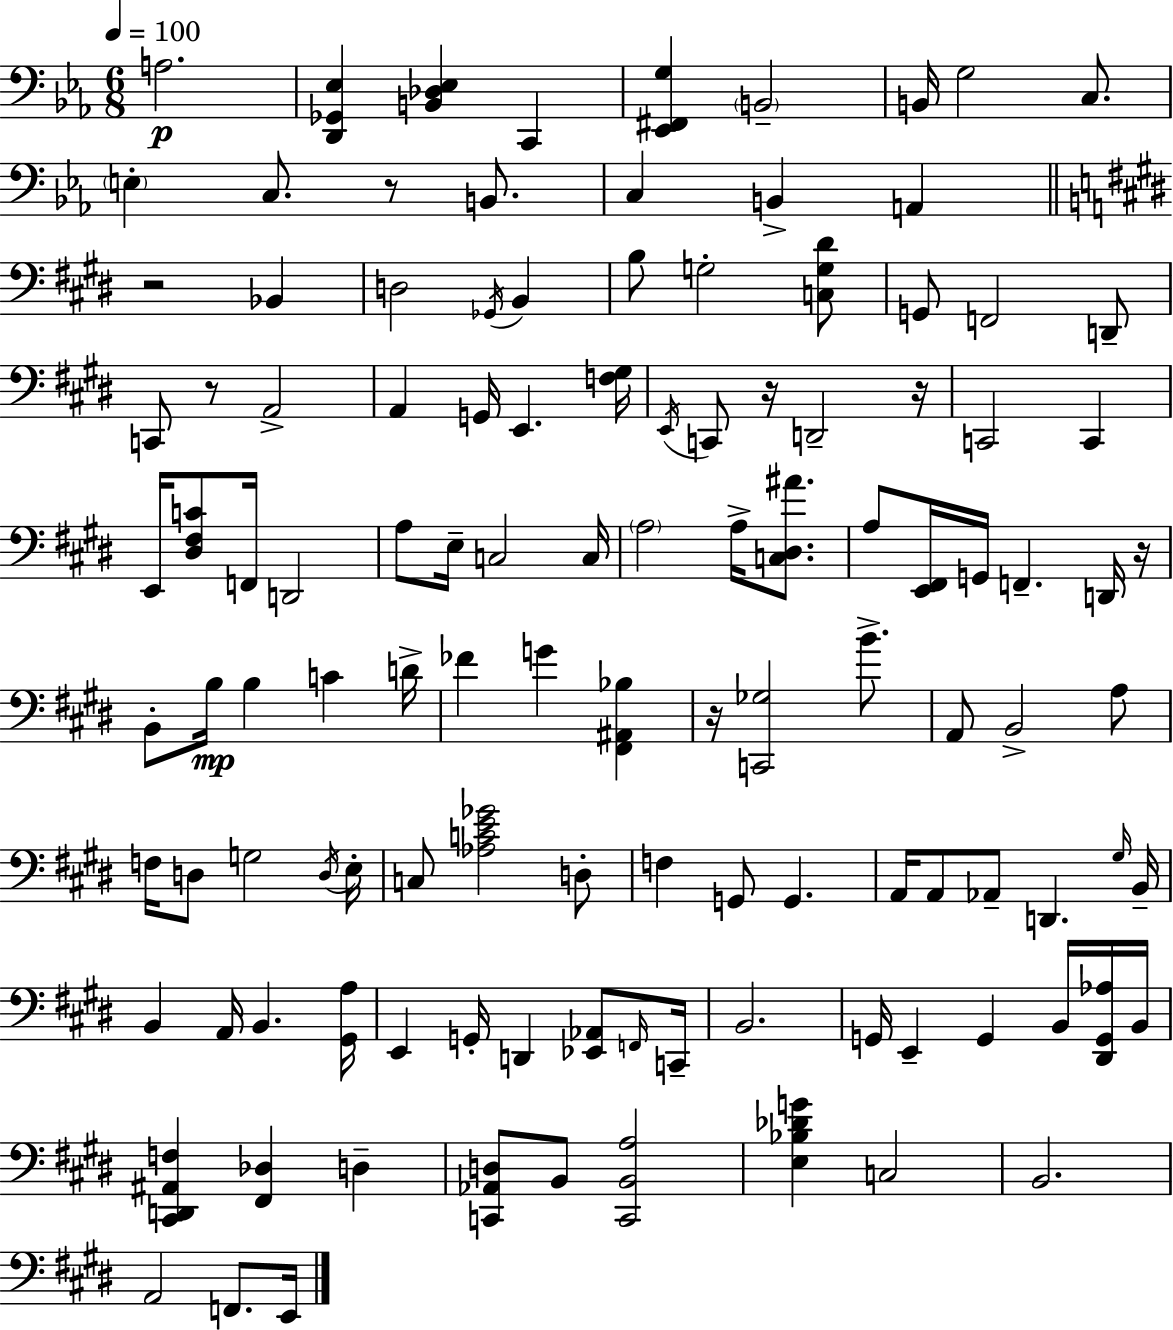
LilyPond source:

{
  \clef bass
  \numericTimeSignature
  \time 6/8
  \key ees \major
  \tempo 4 = 100
  a2.\p | <d, ges, ees>4 <b, des ees>4 c,4 | <ees, fis, g>4 \parenthesize b,2-- | b,16 g2 c8. | \break \parenthesize e4-. c8. r8 b,8. | c4 b,4-> a,4 | \bar "||" \break \key e \major r2 bes,4 | d2 \acciaccatura { ges,16 } b,4 | b8 g2-. <c g dis'>8 | g,8 f,2 d,8-- | \break c,8 r8 a,2-> | a,4 g,16 e,4. <f gis>16 | \acciaccatura { e,16 } c,8 r16 d,2-- r16 | c,2 c,4 | \break e,16 <dis fis c'>8 f,16 d,2 | a8 e16-- c2 c16 | \parenthesize a2 a16-> <c dis ais'>8. | a8 <e, fis,>16 g,16 f,4.-- d,16 r16 | \break b,8-. b16\mp b4 c'4 d'16-> | fes'4 g'4 <fis, ais, bes>4 | r16 <c, ges>2 b'8.-> | a,8 b,2-> a8 | \break f16 d8 g2 \acciaccatura { d16 } e16-. | c8 <aes c' e' ges'>2 d8-. | f4 g,8 g,4. | a,16 a,8 aes,8-- d,4. \grace { gis16 } b,16-- | \break b,4 a,16 b,4. <gis, a>16 | e,4 g,16-. d,4 <ees, aes,>8 \grace { f,16 } c,16-- | b,2. | g,16 e,4-- g,4 b,16 <dis, g, aes>16 b,16 | \break <cis, d, ais, f>4 <fis, des>4 d4-- | <c, aes, d>8 b,8 <c, b, a>2 | <e bes des' g'>4 c2 | b,2. | \break a,2 f,8. e,16 | \bar "|."
}